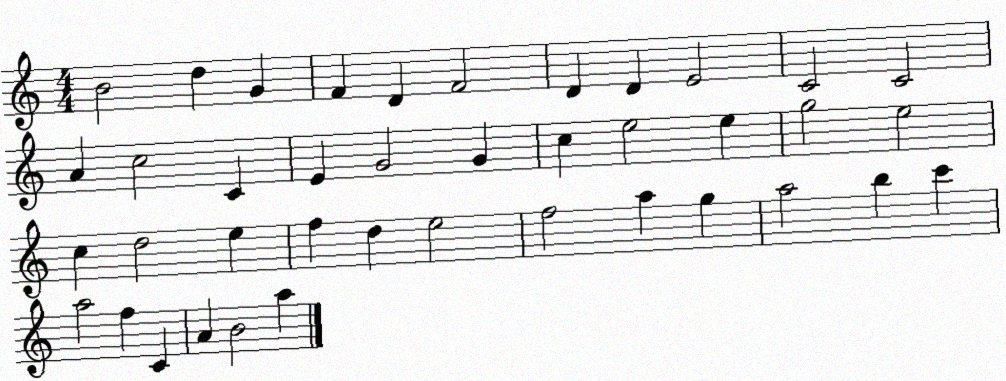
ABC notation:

X:1
T:
M:4/4
L:1/8
K:C
B4 d2 G2 | F2 D2 F4 | D2 D2 E4 | C4 C4 |
A2 c4 C2 | E2 G4 G2 | c2 e4 e2 | g4 e4 |
c2 d4 e2 | f2 d2 e4 | f4 a2 g2 | a4 b2 c'2 |
a4 f2 C2 | A2 B4 a2 |]